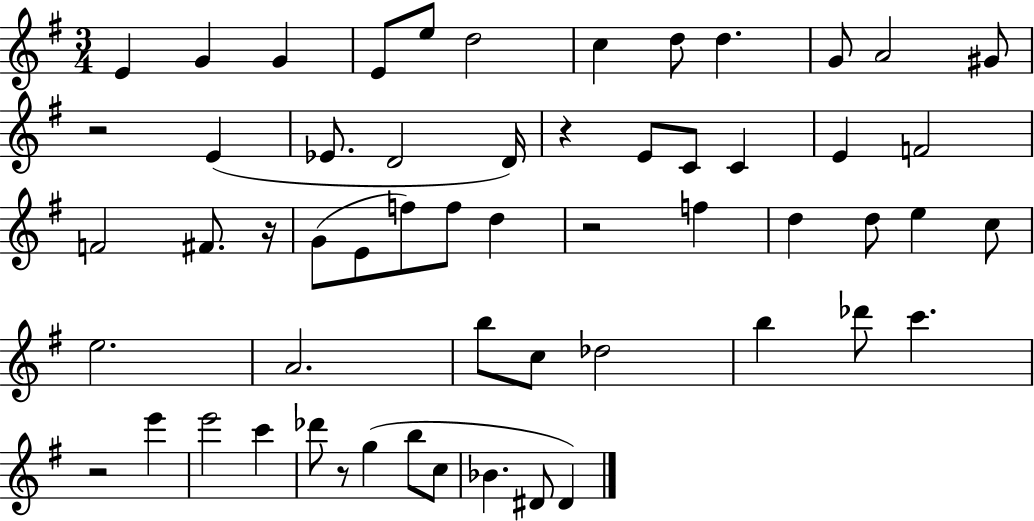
E4/q G4/q G4/q E4/e E5/e D5/h C5/q D5/e D5/q. G4/e A4/h G#4/e R/h E4/q Eb4/e. D4/h D4/s R/q E4/e C4/e C4/q E4/q F4/h F4/h F#4/e. R/s G4/e E4/e F5/e F5/e D5/q R/h F5/q D5/q D5/e E5/q C5/e E5/h. A4/h. B5/e C5/e Db5/h B5/q Db6/e C6/q. R/h E6/q E6/h C6/q Db6/e R/e G5/q B5/e C5/e Bb4/q. D#4/e D#4/q